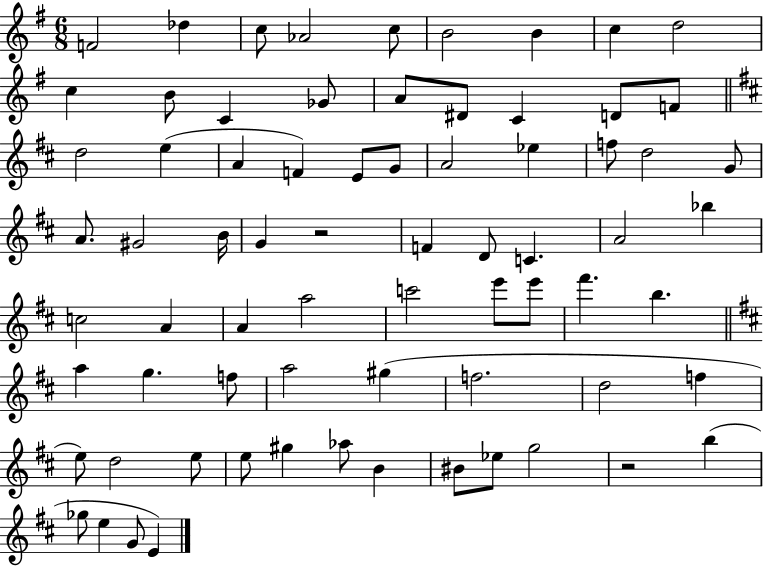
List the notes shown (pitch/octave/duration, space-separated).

F4/h Db5/q C5/e Ab4/h C5/e B4/h B4/q C5/q D5/h C5/q B4/e C4/q Gb4/e A4/e D#4/e C4/q D4/e F4/e D5/h E5/q A4/q F4/q E4/e G4/e A4/h Eb5/q F5/e D5/h G4/e A4/e. G#4/h B4/s G4/q R/h F4/q D4/e C4/q. A4/h Bb5/q C5/h A4/q A4/q A5/h C6/h E6/e E6/e F#6/q. B5/q. A5/q G5/q. F5/e A5/h G#5/q F5/h. D5/h F5/q E5/e D5/h E5/e E5/e G#5/q Ab5/e B4/q B#4/e Eb5/e G5/h R/h B5/q Gb5/e E5/q G4/e E4/q